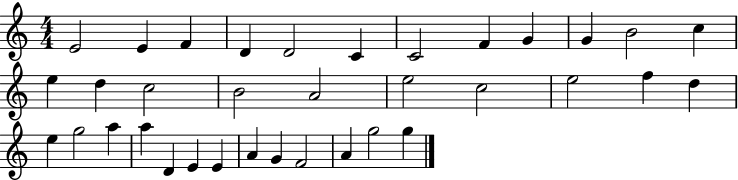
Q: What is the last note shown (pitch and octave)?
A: G5